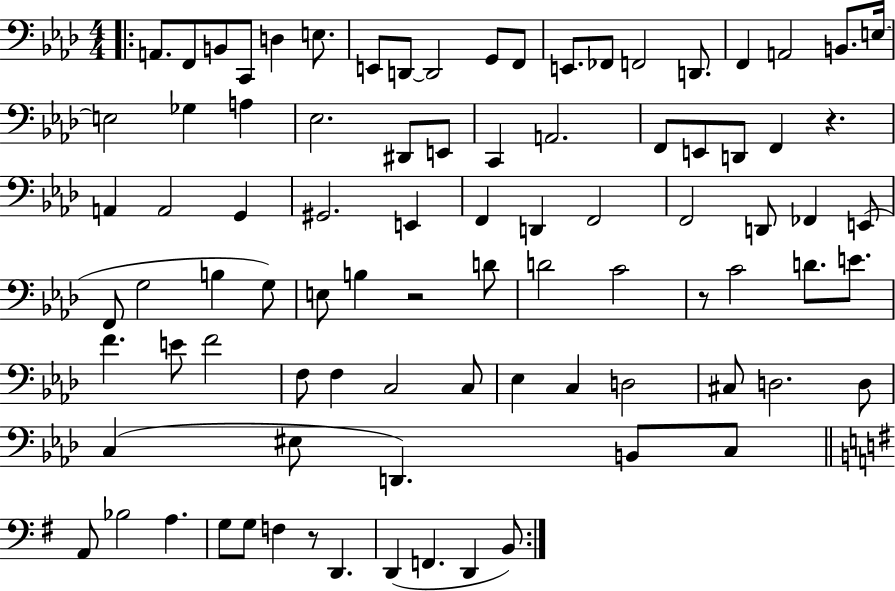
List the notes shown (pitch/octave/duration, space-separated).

A2/e. F2/e B2/e C2/e D3/q E3/e. E2/e D2/e D2/h G2/e F2/e E2/e. Fb2/e F2/h D2/e. F2/q A2/h B2/e. E3/s E3/h Gb3/q A3/q Eb3/h. D#2/e E2/e C2/q A2/h. F2/e E2/e D2/e F2/q R/q. A2/q A2/h G2/q G#2/h. E2/q F2/q D2/q F2/h F2/h D2/e Fb2/q E2/e F2/e G3/h B3/q G3/e E3/e B3/q R/h D4/e D4/h C4/h R/e C4/h D4/e. E4/e. F4/q. E4/e F4/h F3/e F3/q C3/h C3/e Eb3/q C3/q D3/h C#3/e D3/h. D3/e C3/q E#3/e D2/q. B2/e C3/e A2/e Bb3/h A3/q. G3/e G3/e F3/q R/e D2/q. D2/q F2/q. D2/q B2/e